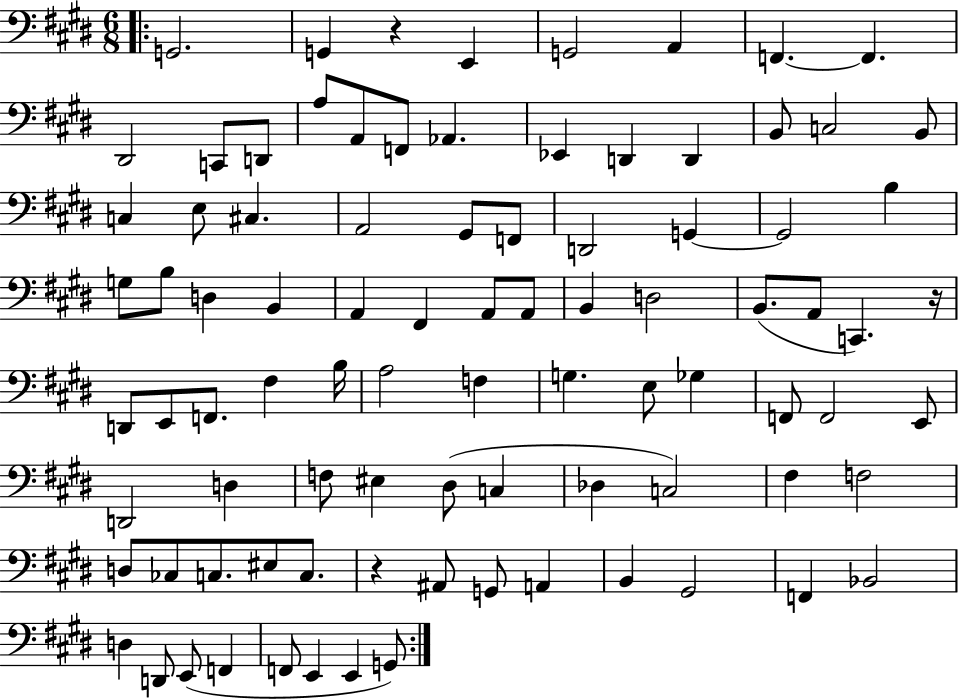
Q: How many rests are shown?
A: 3